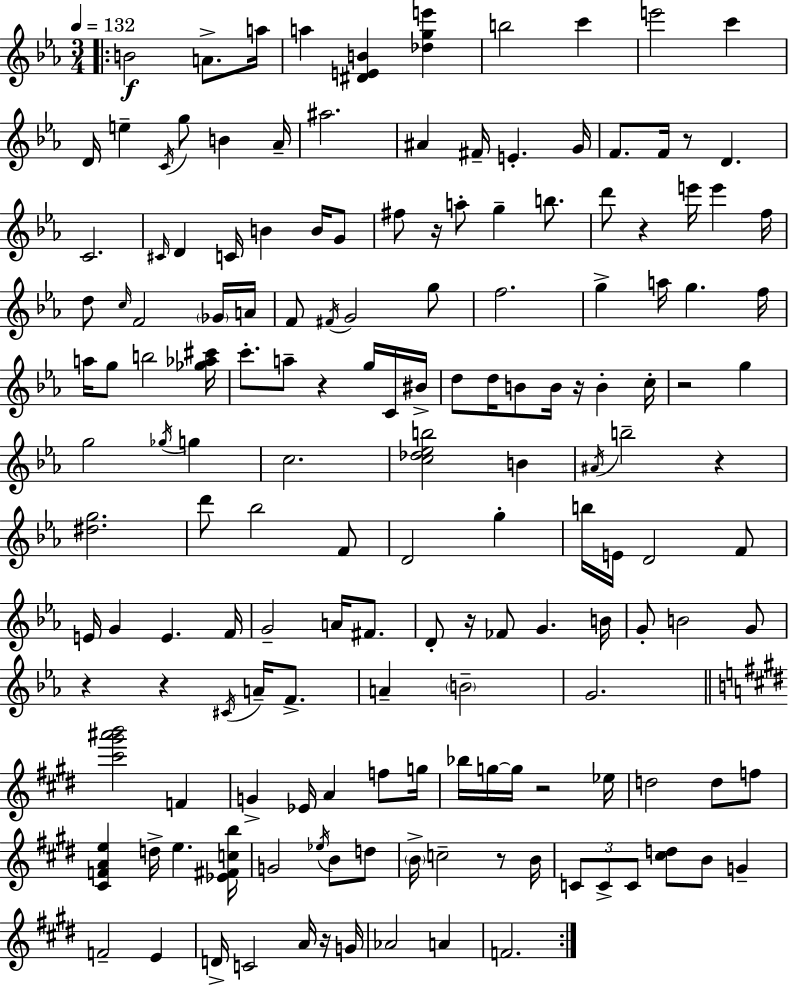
{
  \clef treble
  \numericTimeSignature
  \time 3/4
  \key c \minor
  \tempo 4 = 132
  \repeat volta 2 { \bar ".|:" b'2\f a'8.-> a''16 | a''4 <dis' e' b'>4 <des'' g'' e'''>4 | b''2 c'''4 | e'''2 c'''4 | \break d'16 e''4-- \acciaccatura { c'16 } g''8 b'4 aes'16-- | ais''2. | ais'4 fis'16-- e'4.-. g'16 | f'8. f'16 r8 d'4. | \break c'2. | \grace { cis'16 } d'4 c'16 b'4 b'16 g'8 | fis''8 r16 a''8-. g''4-- b''8. | d'''8 r4 e'''16 e'''4 f''16 | \break d''8 \grace { c''16 } f'2 \parenthesize ges'16 a'16 | f'8 \acciaccatura { fis'16 } g'2 g''8 | f''2. | g''4-> a''16 g''4. f''16 | \break a''16 g''8 b''2 <ges'' aes'' cis'''>16 | c'''8.-. a''8-- r4 g''16 c'16 bis'16-> | d''8 d''16 b'8 b'16 r16 b'4-. c''16-. | r2 g''4 | \break g''2 \acciaccatura { ges''16 } g''4 | c''2. | <c'' des'' ees'' b''>2 b'4 | \acciaccatura { ais'16 } b''2-- r4 | \break <dis'' g''>2. | d'''8 bes''2 f'8 | d'2 g''4-. | b''16 e'16 d'2 f'8 | \break e'16 g'4 e'4. f'16 | g'2-- a'16 fis'8. | d'8-. r16 fes'8 g'4. b'16 | g'8-. b'2 g'8 | \break r4 r4 \acciaccatura { cis'16 } a'16-- f'8.-> | a'4-- \parenthesize b'2-- | g'2. | \bar "||" \break \key e \major <cis''' gis''' ais''' b'''>2 f'4 | g'4-> ees'16 a'4 f''8 g''16 | bes''16 g''16~ g''16 r2 ees''16 | d''2 d''8 f''8 | \break <cis' f' a' e''>4 d''16-> e''4. <ees' fis' c'' b''>16 | g'2 \acciaccatura { ees''16 } b'8 d''8 | \parenthesize b'16-> c''2-- r8 b'16 | \tuplet 3/2 { c'8 c'8-> c'8 } <cis'' d''>8 b'8 g'4-- | \break f'2-- e'4 | d'16-> c'2 a'16 r16 g'16 | aes'2 a'4 | f'2. | \break }
}